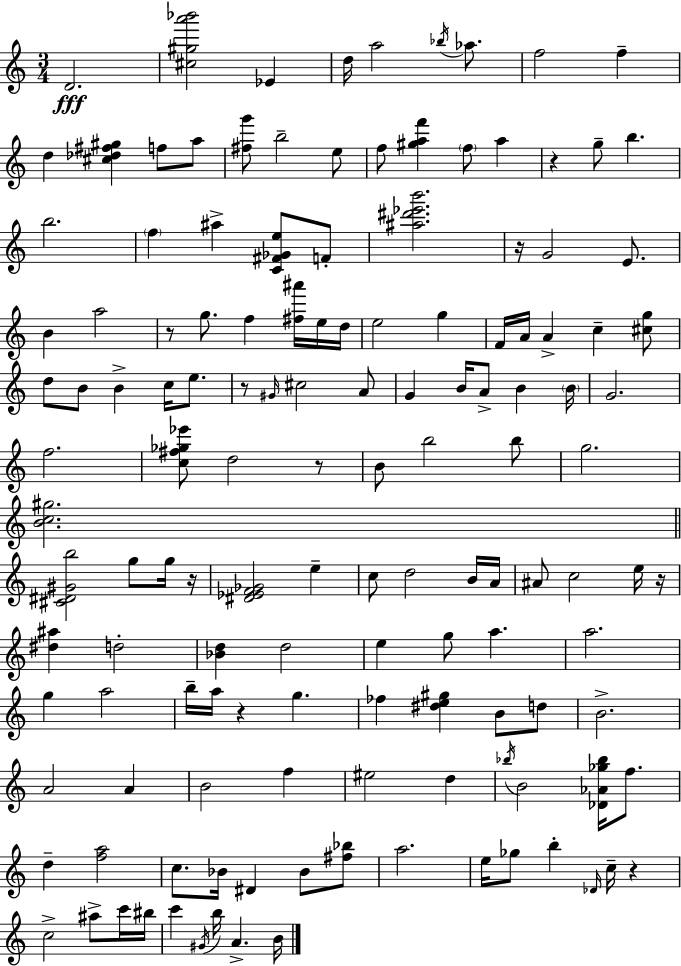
X:1
T:
M:3/4
L:1/8
K:C
!fff!D6 | [^c^ga'_b']4 _E2 | d/2 a4 {/_b/2} _a3/2 | f4 !tenuto!f2 |
d2 [^c_d^f^g]2 =f a | [^fg'] !tenuto!b4 e | f [^gaf']2 f a2 | z2 !tenuto!g b3 |
b6 | f2 !accent!^a2 [C^F_Ge] .=F | [^a^d'_e'b']6 | z/2 G4 E3/2 |
B2 a4 | z g3/2 f2 [^f^a']/2 e/2 d/2 | e4 g2 | F/2 A/2 !accent!A2 !tenuto!c2 [^cg] |
d B !accent!B2 c/2 e3/2 | z {^G/2} ^c4 A | G2 B/2 !accent!A B2 B/2 | G6 |
f6 | [c^f_g_e'] d4 z | B b4 b | g6 |
[Bc^g]6 ||
K:Am
[^C^D^Gb]4 =g =g/2 z/2 | [^D_EF_G]4 !tenuto!=e2 | c d4 B/2 A/2 | ^A c4 e/2 z/2 |
[^d^a]2 .=d4 | [_Bd]2 d4 | e2 g a3 | a6 |
g2 a4 | !tenuto!b/2 a/2 z2 g3 | _f2 [^de^g]2 B =d | !accent!B6 |
A4 A2 | B4 f2 | ^e4 d2 | {/_b/2} =B4 [_D_A_g_b]/2 f3/2 |
!tenuto!d2 [fa]4 | c3/2 _B/2 ^D2 _B [^f_b] | a6 | e/2 _g .b2 {_D/2} !tenuto!c/2 z2 |
!accent!c4 !accent!^a c'/2 ^b/2 | c'2 {/^G/2} b/2 !accent!A3 B/2 |]